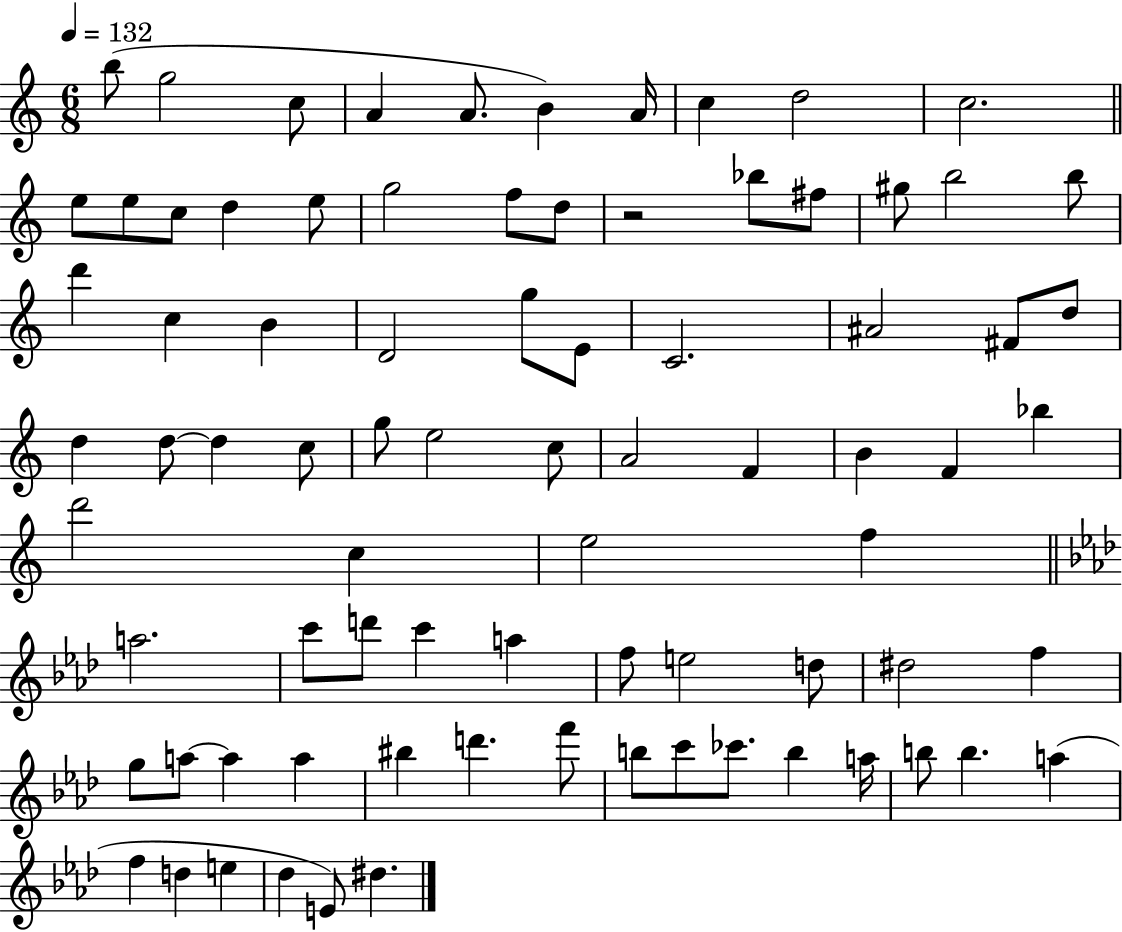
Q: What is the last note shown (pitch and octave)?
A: D#5